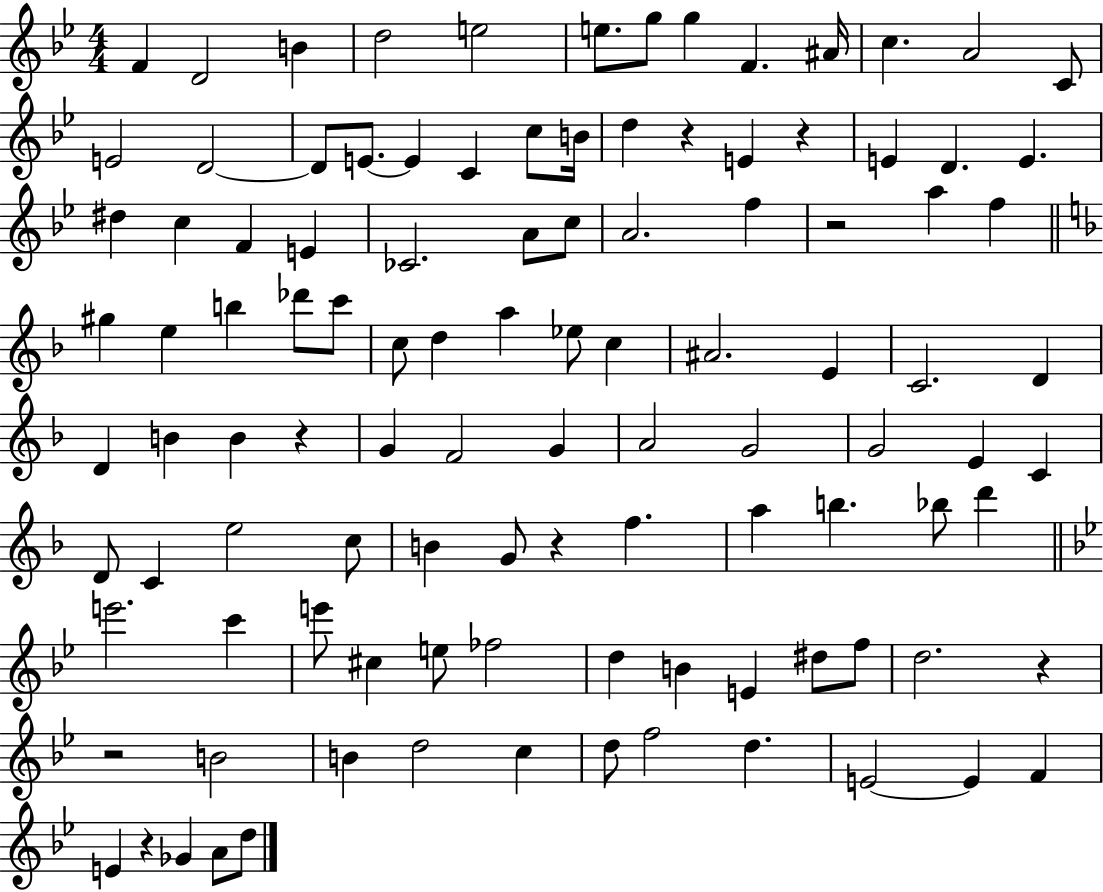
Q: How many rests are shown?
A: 8